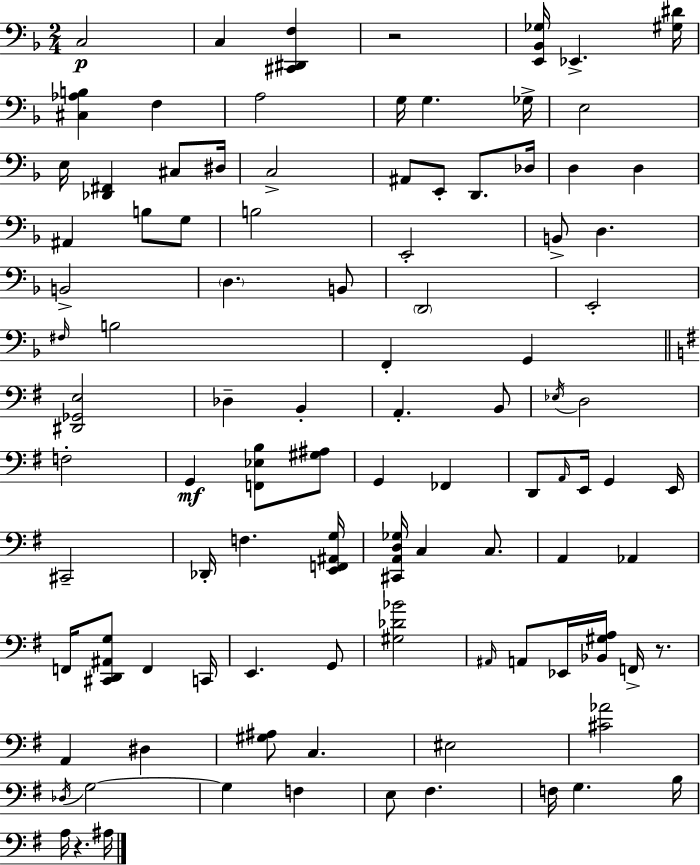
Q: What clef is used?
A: bass